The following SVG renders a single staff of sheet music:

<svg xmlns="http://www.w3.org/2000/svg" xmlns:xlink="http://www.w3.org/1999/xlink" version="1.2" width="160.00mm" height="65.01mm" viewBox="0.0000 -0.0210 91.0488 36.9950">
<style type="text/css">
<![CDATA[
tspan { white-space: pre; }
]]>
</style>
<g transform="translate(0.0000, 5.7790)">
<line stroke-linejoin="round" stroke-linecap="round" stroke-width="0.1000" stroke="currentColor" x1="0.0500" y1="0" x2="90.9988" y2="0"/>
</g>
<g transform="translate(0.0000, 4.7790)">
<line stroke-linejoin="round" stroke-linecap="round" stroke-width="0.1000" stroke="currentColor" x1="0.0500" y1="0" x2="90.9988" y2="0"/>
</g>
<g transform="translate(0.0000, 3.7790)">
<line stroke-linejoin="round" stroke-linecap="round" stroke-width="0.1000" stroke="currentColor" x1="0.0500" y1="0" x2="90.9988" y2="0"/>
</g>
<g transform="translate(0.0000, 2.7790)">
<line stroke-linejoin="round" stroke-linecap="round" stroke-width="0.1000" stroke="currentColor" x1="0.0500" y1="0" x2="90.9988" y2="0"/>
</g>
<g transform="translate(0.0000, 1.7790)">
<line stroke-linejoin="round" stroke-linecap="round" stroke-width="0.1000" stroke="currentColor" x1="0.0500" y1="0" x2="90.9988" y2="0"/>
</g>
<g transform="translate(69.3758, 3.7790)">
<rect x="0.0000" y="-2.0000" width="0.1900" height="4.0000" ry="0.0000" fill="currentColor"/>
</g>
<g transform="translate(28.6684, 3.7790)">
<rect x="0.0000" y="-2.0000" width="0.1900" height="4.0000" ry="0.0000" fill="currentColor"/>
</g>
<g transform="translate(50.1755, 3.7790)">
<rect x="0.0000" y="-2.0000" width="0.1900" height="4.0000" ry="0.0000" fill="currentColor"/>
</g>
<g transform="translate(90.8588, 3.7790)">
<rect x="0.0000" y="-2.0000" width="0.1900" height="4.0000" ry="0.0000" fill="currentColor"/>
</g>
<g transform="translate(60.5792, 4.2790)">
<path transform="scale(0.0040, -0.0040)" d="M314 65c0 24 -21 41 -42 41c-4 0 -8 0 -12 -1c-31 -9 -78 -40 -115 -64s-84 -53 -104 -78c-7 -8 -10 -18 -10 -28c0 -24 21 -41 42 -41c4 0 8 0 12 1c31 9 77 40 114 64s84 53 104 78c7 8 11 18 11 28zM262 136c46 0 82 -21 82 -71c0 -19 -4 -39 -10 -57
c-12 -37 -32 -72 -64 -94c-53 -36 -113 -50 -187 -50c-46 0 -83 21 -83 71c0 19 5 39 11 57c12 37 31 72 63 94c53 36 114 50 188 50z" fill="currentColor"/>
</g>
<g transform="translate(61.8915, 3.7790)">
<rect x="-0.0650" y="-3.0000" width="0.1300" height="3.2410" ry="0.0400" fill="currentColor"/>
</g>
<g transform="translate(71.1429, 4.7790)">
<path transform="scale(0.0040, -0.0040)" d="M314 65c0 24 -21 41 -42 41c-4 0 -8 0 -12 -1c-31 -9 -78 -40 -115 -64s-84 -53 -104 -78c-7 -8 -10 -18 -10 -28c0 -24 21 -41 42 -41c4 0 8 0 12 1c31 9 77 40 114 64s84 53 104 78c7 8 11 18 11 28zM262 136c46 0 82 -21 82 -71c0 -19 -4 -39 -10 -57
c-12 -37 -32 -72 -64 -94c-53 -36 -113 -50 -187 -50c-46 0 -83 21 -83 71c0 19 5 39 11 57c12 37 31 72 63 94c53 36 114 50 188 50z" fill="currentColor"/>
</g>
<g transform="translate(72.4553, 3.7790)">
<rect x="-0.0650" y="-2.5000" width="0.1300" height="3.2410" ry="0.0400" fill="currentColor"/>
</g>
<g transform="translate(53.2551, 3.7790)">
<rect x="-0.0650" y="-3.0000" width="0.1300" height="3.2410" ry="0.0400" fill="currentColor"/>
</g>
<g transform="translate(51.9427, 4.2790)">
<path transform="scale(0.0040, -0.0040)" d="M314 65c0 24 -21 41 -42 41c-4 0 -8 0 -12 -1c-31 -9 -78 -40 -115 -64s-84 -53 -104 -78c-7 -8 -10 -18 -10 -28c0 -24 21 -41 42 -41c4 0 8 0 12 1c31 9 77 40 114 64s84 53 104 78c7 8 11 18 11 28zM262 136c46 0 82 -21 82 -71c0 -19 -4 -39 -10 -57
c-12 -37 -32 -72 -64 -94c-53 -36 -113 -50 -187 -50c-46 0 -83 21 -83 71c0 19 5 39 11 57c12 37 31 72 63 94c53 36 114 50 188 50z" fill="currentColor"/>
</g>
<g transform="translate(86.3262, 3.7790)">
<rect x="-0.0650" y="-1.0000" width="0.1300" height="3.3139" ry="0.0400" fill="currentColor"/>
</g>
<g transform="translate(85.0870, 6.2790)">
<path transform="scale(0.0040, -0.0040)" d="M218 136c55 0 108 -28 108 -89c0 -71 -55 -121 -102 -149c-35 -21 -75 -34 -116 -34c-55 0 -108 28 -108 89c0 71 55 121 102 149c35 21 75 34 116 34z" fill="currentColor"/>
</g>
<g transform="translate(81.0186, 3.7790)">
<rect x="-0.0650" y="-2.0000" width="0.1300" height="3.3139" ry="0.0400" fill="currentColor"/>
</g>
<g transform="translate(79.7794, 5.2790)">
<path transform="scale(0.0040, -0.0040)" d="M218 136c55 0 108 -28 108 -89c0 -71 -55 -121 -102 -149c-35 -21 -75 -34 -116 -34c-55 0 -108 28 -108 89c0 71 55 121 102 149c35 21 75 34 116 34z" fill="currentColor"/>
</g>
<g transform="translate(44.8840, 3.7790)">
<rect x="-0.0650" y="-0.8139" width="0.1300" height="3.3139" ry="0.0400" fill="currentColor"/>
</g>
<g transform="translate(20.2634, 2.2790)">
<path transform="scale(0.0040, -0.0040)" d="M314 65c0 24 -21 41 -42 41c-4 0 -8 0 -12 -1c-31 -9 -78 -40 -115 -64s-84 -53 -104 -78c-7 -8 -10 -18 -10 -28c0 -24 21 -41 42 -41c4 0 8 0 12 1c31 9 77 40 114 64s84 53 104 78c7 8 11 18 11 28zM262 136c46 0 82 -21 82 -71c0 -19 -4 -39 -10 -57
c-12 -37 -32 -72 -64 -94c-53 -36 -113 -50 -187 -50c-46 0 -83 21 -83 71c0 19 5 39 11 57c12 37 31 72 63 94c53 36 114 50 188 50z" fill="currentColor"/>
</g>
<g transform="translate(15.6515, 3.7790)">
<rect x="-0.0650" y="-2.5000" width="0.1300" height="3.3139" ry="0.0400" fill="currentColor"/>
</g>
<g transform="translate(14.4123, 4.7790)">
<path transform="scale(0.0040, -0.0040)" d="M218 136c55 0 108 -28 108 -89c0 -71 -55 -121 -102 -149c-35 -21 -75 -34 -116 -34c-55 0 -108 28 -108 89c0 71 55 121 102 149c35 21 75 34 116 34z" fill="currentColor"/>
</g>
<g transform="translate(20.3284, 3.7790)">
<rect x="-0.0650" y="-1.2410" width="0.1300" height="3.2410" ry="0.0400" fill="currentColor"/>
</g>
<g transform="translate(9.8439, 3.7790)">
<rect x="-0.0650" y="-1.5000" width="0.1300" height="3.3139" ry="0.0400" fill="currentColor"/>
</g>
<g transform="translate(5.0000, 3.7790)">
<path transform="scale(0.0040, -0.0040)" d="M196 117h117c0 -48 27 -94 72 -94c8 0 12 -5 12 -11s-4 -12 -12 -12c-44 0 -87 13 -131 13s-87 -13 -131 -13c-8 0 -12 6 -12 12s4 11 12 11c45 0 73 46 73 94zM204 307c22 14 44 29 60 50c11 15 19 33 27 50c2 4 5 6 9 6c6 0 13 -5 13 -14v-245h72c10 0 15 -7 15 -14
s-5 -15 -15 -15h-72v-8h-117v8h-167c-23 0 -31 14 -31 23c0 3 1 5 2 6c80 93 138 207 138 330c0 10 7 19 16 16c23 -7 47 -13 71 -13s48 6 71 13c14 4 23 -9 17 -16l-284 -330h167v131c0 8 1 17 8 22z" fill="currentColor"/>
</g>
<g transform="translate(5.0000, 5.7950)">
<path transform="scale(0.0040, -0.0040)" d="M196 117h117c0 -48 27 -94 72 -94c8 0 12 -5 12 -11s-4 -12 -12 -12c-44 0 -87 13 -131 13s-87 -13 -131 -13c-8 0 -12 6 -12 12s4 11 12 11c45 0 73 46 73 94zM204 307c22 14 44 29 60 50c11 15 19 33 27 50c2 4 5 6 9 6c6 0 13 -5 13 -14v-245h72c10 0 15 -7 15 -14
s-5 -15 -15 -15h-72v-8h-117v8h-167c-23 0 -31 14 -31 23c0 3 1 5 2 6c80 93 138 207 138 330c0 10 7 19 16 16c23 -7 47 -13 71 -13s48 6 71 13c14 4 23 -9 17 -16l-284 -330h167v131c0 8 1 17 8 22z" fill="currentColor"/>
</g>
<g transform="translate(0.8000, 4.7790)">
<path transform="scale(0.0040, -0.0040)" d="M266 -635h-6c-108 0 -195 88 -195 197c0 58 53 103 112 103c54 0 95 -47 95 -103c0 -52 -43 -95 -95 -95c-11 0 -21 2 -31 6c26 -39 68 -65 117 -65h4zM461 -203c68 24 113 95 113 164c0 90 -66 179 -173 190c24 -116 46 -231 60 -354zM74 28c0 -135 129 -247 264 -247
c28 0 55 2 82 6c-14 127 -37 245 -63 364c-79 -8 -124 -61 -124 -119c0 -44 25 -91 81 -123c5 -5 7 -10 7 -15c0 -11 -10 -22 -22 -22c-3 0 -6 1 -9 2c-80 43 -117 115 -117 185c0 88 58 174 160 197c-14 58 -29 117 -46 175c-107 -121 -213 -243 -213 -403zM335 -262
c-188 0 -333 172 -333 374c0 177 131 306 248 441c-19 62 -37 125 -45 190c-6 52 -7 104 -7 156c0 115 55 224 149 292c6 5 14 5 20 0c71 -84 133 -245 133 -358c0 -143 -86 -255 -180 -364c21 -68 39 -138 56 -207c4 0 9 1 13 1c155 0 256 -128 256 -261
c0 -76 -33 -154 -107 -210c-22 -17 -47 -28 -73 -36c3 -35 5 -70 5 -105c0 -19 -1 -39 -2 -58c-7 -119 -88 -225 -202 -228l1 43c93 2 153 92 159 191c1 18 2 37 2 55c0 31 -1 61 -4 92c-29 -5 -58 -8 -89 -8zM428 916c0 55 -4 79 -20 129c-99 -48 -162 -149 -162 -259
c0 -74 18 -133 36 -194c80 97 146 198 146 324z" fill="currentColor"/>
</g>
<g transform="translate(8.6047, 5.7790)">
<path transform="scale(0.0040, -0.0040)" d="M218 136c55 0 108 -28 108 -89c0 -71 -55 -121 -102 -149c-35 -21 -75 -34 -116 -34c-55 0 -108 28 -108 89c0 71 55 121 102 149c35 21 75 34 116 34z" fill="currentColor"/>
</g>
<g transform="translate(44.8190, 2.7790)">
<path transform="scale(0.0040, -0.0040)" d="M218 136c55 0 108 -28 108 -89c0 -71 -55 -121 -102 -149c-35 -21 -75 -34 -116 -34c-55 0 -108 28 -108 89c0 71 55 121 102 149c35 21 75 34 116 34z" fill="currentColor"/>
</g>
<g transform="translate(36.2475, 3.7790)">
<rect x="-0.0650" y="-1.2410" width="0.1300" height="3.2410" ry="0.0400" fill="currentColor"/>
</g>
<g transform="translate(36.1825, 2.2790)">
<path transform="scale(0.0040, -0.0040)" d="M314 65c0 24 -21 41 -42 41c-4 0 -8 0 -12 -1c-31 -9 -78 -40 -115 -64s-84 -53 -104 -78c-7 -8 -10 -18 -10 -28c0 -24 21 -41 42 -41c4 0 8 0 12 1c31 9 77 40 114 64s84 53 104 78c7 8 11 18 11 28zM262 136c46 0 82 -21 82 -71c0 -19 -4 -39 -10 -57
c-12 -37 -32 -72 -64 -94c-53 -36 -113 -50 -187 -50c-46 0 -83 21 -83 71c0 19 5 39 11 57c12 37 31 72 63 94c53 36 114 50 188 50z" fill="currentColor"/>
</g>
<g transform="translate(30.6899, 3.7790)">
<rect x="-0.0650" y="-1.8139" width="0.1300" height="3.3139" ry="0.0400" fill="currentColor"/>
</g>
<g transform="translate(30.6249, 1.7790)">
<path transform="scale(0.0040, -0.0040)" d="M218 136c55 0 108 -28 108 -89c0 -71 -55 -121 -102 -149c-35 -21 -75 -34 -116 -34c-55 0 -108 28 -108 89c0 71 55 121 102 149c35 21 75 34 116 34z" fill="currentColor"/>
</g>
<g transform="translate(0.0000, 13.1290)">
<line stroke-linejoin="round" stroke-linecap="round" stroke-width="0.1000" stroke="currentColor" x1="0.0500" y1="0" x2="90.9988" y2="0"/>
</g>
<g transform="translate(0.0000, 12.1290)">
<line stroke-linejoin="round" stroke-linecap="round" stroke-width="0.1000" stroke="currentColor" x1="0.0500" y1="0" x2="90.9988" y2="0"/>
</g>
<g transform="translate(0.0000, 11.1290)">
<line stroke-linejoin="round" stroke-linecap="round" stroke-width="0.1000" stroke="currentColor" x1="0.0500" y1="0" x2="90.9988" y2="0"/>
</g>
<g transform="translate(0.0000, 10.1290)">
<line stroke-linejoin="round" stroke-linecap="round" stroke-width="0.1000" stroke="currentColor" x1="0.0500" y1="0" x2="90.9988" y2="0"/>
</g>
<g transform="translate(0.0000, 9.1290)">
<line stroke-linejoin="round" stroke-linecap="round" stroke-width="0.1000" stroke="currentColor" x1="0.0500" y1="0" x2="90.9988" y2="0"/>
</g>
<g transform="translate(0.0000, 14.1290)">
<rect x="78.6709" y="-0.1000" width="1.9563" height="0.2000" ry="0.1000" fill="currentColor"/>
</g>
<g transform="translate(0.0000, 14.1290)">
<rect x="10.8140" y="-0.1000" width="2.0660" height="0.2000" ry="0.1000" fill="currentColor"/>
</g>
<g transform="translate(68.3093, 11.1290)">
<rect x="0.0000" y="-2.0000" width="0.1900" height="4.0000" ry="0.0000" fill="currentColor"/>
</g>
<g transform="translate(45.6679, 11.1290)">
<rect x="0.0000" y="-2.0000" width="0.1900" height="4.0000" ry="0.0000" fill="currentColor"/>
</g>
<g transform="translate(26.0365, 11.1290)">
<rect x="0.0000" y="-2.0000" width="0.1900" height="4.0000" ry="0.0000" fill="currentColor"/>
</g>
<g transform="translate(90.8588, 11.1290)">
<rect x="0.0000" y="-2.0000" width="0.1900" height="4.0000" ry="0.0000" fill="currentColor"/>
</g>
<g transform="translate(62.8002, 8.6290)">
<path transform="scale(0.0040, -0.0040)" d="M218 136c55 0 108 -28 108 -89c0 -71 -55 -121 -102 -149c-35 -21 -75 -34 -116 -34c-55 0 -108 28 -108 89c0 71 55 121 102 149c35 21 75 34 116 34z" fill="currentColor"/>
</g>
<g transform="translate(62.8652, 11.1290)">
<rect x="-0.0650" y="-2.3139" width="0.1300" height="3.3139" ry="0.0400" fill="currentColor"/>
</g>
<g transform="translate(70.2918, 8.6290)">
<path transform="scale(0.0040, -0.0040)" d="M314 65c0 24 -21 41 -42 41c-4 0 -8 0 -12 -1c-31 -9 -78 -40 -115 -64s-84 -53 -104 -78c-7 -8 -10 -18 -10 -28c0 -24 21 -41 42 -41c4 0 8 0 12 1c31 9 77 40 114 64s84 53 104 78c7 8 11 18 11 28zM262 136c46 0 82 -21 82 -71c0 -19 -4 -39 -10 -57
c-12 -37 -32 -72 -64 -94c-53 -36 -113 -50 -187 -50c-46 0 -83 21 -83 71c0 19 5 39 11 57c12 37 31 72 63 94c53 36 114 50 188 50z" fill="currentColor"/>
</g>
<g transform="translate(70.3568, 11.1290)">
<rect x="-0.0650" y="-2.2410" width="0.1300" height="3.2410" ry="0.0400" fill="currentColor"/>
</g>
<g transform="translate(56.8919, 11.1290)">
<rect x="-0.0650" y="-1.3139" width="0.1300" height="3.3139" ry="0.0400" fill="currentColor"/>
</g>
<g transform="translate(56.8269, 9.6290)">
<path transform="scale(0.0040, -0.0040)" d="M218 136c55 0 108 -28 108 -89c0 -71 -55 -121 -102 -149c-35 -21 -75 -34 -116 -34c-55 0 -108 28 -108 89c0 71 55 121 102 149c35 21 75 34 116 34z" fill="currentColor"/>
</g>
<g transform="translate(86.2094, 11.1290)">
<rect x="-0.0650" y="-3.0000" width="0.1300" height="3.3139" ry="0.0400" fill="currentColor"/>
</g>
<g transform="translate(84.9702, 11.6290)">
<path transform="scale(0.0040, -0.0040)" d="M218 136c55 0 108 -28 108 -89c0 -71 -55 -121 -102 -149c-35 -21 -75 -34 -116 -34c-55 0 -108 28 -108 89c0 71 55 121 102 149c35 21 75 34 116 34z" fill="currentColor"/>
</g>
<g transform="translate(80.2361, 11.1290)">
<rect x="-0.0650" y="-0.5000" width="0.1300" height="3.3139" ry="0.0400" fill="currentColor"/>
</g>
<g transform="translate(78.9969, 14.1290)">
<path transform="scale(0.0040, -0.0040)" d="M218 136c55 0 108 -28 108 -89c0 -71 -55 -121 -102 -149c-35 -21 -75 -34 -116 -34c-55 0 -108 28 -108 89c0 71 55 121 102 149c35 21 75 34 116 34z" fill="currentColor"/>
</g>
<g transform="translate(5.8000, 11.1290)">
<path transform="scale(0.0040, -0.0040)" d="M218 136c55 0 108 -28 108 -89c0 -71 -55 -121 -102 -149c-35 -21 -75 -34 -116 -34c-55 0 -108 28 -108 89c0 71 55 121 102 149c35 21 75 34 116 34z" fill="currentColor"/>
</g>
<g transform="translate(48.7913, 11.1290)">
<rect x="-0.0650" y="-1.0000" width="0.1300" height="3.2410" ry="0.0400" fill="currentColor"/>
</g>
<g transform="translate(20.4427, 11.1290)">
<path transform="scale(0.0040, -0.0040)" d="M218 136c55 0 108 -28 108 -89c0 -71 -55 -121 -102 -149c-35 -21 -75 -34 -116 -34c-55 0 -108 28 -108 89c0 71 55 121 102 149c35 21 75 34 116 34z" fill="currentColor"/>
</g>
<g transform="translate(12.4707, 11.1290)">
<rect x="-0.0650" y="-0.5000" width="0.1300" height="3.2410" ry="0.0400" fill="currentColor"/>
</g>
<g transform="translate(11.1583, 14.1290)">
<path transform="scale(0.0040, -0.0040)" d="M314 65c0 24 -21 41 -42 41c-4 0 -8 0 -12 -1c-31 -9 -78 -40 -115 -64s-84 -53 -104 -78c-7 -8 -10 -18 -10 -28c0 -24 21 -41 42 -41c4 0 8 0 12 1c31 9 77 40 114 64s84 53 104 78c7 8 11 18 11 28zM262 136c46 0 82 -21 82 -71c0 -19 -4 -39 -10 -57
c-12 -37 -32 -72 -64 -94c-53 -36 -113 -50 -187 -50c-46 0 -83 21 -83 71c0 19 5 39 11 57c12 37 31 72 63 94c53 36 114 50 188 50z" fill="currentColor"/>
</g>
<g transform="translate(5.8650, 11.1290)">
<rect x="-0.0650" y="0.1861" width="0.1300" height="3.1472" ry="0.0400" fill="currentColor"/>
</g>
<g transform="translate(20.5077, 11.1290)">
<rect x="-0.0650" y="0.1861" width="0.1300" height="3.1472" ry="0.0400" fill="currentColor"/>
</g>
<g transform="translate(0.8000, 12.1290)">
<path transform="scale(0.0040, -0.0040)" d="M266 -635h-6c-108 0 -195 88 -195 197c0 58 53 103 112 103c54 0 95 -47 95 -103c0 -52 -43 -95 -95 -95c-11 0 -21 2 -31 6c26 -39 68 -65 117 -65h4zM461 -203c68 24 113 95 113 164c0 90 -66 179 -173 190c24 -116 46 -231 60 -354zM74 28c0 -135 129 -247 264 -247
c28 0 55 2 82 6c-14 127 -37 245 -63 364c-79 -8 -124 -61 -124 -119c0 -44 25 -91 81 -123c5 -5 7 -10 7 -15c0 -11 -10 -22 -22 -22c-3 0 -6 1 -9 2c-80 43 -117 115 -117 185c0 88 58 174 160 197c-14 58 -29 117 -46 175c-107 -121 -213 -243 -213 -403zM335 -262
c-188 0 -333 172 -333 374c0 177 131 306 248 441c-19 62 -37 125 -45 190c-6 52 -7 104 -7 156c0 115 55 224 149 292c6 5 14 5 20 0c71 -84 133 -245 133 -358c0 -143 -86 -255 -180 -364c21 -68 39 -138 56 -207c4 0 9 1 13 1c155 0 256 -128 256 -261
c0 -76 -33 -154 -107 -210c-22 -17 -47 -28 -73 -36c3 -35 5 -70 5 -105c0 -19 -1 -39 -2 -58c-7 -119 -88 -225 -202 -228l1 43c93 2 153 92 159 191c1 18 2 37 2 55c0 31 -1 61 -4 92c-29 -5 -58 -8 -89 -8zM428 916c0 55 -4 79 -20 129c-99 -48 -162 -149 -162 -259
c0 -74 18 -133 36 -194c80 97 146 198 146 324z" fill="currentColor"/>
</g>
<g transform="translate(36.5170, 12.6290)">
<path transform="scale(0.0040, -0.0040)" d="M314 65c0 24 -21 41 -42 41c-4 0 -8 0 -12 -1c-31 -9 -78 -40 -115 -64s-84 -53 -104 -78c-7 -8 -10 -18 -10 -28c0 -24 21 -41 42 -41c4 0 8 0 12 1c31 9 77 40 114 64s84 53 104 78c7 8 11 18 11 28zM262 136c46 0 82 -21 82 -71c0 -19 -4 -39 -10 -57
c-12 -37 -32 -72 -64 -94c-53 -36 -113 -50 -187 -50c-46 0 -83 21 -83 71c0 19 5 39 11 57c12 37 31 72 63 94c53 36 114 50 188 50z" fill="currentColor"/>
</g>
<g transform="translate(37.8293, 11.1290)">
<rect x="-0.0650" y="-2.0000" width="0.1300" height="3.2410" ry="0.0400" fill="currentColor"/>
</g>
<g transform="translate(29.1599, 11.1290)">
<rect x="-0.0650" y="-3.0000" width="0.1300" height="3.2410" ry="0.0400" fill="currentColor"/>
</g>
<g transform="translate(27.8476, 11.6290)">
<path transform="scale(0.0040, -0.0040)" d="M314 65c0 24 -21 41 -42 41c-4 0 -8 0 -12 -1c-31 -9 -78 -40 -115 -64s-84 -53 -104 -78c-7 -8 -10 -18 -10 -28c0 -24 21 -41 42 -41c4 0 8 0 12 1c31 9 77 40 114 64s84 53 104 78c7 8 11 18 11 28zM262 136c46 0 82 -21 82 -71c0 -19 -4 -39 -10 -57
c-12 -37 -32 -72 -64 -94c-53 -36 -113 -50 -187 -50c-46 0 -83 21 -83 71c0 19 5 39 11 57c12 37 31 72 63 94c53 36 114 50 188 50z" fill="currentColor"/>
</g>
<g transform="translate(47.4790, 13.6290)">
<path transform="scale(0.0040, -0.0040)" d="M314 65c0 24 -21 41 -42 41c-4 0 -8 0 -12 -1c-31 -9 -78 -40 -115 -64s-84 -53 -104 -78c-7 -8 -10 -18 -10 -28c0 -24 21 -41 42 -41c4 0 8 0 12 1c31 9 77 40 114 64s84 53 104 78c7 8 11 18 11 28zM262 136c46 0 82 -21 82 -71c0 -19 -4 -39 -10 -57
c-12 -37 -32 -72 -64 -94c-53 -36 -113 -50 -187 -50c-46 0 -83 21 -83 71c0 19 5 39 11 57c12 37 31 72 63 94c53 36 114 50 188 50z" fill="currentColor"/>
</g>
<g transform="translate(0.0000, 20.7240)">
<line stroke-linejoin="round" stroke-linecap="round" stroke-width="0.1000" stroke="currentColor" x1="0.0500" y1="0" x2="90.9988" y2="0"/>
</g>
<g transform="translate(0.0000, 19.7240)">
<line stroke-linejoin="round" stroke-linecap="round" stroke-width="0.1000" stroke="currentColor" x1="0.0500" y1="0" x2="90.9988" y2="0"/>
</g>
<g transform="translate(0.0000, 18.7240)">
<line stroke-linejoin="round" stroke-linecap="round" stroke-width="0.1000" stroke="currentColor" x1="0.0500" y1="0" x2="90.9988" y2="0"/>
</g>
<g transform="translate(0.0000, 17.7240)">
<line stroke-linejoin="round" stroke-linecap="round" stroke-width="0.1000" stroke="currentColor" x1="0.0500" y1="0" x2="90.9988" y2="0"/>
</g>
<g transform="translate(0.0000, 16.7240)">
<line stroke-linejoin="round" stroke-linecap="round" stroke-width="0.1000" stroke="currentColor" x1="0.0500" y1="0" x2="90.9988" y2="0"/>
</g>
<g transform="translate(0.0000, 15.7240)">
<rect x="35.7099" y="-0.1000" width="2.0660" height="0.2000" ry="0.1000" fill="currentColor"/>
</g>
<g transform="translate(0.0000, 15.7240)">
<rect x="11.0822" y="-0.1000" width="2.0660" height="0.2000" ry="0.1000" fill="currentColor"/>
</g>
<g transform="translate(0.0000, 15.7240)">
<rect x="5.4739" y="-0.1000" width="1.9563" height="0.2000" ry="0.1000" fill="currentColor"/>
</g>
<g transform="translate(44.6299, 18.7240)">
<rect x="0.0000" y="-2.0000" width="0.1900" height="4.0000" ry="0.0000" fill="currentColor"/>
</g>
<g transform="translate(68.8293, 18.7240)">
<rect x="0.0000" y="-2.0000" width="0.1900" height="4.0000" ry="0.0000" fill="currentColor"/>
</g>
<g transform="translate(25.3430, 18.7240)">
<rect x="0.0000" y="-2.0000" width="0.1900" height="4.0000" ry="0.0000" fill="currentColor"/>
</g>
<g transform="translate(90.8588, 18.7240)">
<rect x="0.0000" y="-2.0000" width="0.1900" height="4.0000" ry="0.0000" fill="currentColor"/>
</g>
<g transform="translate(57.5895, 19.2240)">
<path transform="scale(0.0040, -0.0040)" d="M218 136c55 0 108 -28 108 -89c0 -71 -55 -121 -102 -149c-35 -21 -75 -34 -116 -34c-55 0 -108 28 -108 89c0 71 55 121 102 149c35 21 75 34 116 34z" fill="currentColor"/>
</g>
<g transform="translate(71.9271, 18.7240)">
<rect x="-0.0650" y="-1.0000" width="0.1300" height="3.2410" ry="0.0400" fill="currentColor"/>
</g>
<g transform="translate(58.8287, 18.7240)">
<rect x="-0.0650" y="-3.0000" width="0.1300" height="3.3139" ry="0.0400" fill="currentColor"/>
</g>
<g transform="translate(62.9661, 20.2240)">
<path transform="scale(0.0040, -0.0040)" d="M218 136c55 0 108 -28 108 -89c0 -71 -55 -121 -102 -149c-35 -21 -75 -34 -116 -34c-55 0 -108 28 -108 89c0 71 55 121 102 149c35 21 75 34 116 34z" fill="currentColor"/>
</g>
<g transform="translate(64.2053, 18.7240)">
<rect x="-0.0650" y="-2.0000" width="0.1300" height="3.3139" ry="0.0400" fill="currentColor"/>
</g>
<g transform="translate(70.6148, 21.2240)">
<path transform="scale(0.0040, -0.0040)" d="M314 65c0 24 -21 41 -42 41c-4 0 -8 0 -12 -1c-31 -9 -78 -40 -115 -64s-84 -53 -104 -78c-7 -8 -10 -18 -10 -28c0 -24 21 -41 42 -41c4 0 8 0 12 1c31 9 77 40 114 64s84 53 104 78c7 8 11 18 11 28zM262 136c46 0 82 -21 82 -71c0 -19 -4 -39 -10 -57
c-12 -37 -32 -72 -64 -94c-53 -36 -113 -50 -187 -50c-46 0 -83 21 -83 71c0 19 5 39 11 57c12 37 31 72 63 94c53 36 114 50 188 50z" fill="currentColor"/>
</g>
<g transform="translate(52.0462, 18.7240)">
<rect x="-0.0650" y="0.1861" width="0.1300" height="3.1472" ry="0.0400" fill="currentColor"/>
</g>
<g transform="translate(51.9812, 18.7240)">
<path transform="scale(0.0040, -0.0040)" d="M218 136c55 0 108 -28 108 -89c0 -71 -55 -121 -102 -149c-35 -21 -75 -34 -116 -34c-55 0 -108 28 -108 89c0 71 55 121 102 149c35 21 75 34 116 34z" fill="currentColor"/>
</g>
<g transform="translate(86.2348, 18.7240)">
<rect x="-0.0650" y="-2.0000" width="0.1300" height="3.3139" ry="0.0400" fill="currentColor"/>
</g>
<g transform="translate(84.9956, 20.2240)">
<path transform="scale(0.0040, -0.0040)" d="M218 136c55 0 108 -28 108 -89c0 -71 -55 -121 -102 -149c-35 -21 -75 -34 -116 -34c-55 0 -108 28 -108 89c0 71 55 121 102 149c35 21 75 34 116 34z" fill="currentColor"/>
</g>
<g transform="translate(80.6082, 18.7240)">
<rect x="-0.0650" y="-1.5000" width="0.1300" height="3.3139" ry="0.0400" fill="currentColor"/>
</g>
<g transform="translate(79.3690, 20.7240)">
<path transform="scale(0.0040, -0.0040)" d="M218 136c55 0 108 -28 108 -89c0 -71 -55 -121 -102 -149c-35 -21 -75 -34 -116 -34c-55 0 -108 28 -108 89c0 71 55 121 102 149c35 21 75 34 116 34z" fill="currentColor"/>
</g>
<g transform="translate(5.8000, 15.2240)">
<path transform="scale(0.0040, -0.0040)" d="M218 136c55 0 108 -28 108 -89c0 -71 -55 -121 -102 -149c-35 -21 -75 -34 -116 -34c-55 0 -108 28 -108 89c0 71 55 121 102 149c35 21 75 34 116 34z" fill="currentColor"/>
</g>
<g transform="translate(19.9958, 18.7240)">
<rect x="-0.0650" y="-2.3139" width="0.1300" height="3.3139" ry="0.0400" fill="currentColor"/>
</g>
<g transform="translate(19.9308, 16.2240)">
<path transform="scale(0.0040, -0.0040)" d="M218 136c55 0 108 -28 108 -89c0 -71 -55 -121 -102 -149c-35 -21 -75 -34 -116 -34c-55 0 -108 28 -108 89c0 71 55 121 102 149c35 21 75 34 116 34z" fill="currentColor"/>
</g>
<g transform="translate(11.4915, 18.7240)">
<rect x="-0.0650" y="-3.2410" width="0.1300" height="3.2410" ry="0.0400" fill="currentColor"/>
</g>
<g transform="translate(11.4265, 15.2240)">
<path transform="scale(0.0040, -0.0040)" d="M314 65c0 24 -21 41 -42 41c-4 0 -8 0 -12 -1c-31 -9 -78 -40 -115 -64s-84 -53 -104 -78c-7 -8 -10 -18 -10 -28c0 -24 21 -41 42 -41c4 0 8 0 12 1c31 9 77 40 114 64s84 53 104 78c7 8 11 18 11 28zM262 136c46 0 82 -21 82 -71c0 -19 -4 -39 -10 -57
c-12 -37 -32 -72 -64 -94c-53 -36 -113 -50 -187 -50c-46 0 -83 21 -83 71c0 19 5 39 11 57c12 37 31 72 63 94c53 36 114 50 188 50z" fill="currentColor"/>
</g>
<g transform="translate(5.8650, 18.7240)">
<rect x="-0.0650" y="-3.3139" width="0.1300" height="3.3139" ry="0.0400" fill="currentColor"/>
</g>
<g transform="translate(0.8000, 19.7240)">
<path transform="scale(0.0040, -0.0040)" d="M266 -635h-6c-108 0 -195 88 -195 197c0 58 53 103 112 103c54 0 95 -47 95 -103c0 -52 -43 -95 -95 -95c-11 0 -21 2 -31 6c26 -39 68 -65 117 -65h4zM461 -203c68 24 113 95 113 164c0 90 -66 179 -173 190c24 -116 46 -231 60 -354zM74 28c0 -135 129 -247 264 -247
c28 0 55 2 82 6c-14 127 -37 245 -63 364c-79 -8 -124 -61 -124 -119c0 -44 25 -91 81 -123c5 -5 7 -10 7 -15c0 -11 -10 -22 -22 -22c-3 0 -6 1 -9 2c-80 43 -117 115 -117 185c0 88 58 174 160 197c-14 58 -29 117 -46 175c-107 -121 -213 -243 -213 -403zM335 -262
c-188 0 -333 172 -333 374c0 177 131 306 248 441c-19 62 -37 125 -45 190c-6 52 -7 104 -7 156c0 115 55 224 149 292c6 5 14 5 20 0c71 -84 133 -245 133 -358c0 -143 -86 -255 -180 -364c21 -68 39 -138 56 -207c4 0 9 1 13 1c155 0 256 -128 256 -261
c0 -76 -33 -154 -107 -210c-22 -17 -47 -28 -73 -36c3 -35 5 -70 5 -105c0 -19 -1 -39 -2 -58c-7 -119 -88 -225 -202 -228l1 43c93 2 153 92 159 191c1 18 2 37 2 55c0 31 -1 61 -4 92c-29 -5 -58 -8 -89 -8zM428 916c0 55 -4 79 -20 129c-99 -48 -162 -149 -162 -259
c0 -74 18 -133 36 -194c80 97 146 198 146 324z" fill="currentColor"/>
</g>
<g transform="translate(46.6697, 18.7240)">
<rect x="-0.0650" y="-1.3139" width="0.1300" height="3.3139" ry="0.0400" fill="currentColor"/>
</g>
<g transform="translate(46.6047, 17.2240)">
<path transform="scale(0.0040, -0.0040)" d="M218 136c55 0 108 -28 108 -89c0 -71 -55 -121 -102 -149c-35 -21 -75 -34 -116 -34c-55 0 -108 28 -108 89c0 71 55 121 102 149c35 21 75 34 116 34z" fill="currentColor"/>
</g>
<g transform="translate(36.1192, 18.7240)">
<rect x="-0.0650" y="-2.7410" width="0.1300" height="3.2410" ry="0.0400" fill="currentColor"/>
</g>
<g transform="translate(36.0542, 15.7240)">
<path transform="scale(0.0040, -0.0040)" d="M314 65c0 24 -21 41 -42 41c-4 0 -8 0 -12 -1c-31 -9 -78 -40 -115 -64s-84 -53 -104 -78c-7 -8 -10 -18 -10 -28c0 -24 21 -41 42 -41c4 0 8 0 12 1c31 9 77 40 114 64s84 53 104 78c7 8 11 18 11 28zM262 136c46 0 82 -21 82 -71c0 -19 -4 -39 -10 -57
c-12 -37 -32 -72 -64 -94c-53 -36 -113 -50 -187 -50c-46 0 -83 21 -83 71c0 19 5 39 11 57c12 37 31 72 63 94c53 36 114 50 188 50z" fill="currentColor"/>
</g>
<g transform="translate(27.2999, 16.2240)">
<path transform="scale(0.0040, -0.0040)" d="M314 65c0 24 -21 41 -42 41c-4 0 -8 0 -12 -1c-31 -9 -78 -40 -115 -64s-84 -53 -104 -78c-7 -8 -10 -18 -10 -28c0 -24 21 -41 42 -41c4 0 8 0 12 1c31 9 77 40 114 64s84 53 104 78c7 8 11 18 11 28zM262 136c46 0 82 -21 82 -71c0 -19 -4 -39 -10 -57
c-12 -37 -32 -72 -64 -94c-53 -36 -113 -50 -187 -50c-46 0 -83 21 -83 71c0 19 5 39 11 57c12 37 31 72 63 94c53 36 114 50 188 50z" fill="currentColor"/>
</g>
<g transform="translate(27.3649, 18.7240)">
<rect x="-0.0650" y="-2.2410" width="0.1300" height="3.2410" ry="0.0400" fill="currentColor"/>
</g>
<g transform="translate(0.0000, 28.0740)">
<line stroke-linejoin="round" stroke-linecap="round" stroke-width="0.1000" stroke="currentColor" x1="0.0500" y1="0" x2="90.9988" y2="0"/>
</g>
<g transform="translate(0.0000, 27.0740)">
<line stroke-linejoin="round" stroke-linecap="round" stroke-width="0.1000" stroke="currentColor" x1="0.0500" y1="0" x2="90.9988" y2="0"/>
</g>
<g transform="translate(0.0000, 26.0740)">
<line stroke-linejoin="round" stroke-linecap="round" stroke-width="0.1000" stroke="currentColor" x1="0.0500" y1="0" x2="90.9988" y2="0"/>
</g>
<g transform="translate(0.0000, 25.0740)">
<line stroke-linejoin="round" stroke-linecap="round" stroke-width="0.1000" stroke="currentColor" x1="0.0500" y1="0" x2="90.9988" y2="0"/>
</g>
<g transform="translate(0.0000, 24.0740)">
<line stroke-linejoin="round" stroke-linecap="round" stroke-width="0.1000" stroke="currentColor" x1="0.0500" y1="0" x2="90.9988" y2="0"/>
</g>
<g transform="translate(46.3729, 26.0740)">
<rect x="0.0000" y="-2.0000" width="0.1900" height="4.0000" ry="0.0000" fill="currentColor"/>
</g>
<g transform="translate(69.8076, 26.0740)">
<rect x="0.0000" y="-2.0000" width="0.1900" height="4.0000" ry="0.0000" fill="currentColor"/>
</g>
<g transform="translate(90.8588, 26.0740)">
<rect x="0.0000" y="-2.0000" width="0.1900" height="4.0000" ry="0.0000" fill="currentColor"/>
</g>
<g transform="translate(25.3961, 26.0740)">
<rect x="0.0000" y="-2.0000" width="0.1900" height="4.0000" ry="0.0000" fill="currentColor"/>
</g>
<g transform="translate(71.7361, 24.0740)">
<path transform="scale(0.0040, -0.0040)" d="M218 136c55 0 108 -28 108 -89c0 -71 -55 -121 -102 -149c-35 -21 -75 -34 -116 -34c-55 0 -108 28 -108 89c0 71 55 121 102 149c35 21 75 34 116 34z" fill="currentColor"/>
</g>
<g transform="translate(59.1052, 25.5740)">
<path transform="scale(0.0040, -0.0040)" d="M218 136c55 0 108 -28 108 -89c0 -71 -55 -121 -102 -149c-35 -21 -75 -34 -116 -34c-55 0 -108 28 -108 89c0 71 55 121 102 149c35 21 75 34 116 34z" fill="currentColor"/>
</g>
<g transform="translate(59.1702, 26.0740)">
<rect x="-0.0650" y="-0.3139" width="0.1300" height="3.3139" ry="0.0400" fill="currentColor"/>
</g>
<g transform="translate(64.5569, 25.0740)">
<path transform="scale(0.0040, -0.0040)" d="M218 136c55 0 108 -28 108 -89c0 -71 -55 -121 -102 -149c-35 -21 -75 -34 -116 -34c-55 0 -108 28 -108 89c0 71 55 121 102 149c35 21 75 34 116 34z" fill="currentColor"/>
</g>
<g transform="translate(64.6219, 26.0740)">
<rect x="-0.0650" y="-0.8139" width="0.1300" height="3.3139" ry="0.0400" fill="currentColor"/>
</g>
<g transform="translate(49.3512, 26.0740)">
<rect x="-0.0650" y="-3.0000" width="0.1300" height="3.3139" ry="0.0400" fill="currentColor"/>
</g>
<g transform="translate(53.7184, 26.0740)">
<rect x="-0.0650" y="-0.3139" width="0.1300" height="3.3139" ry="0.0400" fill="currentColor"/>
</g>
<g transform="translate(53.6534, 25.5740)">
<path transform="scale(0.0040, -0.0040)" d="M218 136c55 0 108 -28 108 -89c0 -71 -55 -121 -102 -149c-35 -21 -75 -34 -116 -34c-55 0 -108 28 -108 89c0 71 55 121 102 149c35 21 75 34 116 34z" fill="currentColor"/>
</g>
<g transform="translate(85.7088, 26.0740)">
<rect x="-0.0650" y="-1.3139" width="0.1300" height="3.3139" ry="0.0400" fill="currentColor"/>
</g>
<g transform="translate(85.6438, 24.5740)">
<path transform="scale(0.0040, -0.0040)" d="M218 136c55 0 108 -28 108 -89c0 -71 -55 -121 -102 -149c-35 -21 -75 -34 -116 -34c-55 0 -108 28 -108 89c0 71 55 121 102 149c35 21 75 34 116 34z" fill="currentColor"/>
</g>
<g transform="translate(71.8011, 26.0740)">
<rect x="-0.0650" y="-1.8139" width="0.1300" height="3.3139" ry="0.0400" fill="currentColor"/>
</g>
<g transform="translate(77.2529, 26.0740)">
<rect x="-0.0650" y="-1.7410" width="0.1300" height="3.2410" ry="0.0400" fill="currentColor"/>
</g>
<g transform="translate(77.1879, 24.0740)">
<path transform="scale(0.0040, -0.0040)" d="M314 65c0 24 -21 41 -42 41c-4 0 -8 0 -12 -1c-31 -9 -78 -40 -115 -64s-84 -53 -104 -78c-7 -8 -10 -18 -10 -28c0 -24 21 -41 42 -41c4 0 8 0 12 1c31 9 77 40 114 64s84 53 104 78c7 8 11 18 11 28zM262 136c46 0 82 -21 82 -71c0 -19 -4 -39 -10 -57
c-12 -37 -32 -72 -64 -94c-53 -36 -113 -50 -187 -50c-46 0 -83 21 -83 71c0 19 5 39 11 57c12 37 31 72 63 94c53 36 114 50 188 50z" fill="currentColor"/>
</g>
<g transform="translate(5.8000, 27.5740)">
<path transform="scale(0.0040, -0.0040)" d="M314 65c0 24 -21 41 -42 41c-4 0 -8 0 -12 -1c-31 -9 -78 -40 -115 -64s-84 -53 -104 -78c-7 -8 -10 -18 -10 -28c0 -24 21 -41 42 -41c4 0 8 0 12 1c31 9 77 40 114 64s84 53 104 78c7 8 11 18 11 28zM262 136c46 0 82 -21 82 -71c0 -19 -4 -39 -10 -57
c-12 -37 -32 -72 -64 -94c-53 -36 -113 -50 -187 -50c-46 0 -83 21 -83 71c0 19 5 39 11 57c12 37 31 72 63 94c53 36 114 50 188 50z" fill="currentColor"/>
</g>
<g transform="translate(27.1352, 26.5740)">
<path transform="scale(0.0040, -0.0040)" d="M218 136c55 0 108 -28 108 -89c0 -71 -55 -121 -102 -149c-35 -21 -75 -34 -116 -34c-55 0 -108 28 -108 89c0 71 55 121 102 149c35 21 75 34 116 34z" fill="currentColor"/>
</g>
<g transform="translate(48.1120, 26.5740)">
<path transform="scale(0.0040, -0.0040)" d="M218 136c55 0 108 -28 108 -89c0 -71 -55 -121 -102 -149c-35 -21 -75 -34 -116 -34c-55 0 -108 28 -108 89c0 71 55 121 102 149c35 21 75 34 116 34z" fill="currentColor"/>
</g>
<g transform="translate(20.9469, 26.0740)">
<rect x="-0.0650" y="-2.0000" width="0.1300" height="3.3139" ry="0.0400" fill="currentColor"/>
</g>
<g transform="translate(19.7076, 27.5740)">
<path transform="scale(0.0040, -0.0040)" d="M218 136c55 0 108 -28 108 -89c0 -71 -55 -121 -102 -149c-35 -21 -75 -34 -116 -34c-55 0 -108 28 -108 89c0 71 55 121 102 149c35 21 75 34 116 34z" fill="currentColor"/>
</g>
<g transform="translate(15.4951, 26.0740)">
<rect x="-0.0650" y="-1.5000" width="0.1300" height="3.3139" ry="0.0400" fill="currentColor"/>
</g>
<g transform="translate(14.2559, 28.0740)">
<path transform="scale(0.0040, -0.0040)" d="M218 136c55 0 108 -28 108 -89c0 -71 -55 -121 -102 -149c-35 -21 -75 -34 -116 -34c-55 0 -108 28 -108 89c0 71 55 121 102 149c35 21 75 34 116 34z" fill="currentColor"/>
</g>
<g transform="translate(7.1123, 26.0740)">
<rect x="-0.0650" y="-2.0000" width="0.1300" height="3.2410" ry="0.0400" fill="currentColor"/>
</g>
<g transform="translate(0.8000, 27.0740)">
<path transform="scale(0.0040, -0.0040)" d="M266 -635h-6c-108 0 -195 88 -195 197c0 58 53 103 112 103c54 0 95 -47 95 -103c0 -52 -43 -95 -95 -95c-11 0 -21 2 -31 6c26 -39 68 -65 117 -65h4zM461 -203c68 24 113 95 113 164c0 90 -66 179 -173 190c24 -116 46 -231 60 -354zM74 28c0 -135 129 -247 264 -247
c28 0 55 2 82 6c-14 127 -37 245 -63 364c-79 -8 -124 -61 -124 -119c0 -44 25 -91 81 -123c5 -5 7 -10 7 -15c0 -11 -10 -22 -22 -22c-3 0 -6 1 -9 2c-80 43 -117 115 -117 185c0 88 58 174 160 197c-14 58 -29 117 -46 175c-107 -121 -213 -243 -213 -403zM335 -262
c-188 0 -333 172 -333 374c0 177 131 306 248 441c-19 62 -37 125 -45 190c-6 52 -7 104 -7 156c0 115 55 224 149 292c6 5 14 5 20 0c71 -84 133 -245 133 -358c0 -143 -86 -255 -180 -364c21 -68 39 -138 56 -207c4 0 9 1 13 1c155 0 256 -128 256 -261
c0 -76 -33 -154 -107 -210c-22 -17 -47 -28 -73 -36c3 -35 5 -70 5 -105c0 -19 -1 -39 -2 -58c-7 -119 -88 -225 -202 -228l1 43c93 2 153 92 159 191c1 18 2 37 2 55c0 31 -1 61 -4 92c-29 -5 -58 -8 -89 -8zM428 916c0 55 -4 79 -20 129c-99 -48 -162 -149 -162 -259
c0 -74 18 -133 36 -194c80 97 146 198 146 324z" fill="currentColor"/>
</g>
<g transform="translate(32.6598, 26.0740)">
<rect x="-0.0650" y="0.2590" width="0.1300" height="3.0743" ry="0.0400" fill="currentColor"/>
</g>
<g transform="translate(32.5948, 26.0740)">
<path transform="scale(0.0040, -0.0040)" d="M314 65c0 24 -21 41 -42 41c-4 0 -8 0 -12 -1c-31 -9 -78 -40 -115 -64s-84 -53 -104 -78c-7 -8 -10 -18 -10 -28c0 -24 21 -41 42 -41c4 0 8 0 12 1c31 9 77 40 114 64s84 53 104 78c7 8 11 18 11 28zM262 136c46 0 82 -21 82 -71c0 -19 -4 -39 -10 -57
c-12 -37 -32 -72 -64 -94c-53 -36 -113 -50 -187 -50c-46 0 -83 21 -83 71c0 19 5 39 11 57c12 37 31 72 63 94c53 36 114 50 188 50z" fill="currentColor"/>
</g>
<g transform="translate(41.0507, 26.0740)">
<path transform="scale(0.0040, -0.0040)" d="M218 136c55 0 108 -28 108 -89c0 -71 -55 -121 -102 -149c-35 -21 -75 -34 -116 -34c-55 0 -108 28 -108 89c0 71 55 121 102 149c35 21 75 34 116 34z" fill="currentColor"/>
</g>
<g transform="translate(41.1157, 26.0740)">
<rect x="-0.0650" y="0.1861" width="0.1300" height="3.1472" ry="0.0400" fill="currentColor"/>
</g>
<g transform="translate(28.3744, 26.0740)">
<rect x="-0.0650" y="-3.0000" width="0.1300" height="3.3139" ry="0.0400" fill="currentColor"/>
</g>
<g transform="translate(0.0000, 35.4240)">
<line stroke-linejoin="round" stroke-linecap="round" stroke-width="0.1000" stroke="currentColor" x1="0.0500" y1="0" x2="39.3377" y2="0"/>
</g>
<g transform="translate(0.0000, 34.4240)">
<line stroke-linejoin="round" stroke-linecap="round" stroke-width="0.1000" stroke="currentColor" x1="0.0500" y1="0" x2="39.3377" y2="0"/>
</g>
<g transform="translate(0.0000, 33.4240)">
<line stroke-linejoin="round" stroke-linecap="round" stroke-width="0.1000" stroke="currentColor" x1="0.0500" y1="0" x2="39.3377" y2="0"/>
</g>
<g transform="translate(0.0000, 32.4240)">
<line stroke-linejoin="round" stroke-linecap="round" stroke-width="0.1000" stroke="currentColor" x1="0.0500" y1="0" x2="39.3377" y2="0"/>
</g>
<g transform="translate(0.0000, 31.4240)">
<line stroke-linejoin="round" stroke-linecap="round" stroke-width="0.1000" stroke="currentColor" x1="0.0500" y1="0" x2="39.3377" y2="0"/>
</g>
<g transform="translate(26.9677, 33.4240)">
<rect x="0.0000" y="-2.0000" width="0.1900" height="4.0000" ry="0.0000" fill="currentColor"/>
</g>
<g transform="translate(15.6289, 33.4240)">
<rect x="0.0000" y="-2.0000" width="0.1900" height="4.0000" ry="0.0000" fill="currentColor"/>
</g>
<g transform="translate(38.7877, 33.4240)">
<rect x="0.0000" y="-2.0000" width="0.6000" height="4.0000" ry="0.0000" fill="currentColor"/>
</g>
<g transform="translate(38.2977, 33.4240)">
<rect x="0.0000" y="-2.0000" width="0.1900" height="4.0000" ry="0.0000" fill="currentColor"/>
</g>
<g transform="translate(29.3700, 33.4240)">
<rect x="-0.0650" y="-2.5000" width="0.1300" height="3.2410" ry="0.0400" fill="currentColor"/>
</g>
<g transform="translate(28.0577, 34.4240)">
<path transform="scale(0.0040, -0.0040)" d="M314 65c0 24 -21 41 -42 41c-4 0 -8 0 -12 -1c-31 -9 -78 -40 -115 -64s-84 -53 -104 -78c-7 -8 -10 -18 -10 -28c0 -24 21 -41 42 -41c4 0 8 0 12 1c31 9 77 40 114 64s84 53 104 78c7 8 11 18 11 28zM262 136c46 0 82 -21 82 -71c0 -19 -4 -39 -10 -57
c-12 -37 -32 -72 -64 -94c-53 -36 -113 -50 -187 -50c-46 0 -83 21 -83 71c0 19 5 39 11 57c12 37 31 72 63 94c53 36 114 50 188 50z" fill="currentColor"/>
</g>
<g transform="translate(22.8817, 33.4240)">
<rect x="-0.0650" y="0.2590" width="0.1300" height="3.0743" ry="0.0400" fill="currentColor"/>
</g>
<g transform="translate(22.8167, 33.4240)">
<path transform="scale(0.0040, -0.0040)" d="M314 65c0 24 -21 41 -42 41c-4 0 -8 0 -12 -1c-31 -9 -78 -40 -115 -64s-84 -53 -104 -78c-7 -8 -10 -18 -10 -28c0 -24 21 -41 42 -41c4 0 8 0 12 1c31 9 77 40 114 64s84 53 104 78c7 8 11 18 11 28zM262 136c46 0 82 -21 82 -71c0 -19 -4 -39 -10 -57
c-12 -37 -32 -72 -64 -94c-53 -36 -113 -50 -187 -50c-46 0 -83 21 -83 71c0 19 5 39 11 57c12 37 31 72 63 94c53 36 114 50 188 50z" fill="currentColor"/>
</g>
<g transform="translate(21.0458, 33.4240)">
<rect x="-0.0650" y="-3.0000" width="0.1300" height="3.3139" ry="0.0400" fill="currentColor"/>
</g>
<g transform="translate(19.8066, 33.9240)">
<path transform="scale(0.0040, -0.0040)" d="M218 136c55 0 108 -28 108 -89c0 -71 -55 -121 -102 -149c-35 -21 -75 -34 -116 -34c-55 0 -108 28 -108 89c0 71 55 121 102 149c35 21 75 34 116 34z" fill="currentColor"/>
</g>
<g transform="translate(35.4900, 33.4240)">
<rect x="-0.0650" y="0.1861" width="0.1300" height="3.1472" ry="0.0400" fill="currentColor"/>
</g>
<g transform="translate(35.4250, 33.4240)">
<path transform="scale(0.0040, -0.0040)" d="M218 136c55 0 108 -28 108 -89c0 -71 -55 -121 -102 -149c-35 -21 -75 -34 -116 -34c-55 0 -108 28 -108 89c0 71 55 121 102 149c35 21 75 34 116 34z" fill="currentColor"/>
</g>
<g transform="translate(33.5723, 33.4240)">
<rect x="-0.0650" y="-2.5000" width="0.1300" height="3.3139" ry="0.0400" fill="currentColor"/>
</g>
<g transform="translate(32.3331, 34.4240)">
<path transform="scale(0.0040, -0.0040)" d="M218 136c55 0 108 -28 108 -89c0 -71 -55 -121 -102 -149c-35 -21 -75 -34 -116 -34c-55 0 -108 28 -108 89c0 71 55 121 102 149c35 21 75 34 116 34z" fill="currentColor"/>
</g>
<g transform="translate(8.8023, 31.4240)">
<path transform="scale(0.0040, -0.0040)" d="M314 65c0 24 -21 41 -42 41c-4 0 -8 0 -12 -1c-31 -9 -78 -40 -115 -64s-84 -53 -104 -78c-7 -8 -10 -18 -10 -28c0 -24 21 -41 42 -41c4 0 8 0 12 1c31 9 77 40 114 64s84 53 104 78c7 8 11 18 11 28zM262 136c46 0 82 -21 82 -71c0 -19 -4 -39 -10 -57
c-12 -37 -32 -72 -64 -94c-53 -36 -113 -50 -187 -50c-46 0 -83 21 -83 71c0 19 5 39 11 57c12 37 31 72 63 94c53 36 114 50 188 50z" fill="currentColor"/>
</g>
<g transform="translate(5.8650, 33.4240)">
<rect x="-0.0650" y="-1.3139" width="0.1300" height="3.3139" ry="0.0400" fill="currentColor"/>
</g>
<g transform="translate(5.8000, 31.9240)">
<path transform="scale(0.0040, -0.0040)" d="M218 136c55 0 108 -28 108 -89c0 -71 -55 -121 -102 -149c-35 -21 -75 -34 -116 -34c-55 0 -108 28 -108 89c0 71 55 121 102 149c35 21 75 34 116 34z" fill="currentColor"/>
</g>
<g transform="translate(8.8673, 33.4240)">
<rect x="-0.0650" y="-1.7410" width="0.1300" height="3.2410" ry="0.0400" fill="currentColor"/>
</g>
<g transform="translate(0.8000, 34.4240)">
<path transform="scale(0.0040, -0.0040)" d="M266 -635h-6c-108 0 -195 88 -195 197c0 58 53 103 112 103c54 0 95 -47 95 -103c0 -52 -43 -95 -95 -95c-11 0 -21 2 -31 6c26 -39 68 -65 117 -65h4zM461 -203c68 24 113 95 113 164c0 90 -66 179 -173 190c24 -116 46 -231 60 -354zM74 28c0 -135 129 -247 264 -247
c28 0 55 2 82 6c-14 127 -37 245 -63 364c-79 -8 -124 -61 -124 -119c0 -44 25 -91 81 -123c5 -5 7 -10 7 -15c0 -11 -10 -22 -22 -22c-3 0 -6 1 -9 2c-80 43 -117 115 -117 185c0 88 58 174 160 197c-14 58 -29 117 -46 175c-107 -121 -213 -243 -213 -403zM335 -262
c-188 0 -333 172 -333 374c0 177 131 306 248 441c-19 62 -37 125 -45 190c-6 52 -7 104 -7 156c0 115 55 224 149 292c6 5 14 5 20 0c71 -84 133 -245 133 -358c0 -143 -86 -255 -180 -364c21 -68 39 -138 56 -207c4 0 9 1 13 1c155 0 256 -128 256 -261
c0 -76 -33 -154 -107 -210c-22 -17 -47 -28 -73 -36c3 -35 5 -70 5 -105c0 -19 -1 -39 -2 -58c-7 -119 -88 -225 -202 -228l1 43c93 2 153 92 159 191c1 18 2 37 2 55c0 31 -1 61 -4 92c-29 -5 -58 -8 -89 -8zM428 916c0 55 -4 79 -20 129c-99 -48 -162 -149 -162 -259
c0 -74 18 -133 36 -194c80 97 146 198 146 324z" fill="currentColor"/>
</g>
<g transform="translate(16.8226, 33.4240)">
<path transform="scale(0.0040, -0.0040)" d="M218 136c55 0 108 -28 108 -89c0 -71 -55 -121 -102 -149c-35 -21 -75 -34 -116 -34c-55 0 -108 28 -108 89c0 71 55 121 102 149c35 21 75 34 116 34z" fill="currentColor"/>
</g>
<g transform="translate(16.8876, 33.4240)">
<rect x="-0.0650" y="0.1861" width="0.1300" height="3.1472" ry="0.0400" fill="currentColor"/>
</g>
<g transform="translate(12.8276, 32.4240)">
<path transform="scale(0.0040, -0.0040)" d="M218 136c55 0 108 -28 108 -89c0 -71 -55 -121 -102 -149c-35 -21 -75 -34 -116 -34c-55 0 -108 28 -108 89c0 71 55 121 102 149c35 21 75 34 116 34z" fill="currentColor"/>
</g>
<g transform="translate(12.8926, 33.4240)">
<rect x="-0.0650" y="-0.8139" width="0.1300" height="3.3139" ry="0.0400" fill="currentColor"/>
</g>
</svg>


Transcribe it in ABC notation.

X:1
T:
M:4/4
L:1/8
K:C
E2 G2 e4 | f2 e4 d2 | A4 A4 | G4 F2 D2 |
B2 C4 B2 | A4 F4 | D4 e2 g2 | g4 C2 A2 |
b2 b4 g2 | g4 a4 | e2 B2 A2 F2 | D4 E2 F2 |
F4 E2 F2 | A2 B4 B2 | A2 c2 c2 d2 | f2 f4 e2 |
e2 f4 d2 | B2 A2 B4 | G4 G2 B2 |]